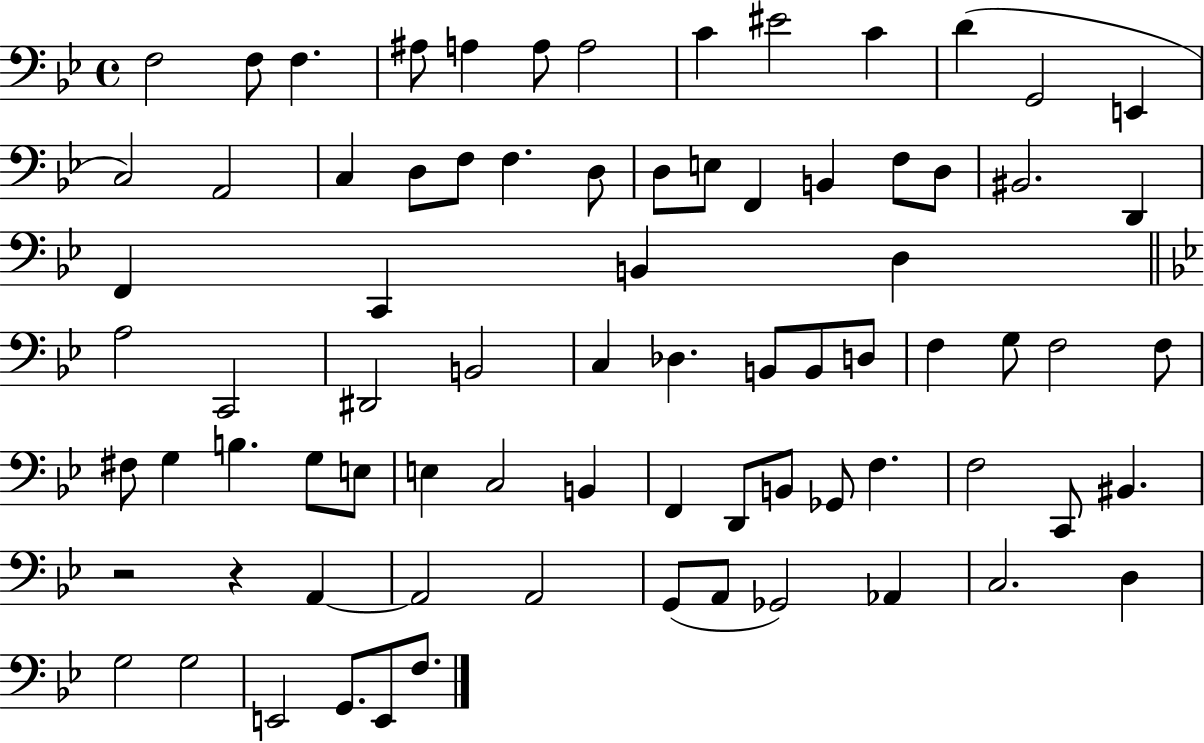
{
  \clef bass
  \time 4/4
  \defaultTimeSignature
  \key bes \major
  f2 f8 f4. | ais8 a4 a8 a2 | c'4 eis'2 c'4 | d'4( g,2 e,4 | \break c2) a,2 | c4 d8 f8 f4. d8 | d8 e8 f,4 b,4 f8 d8 | bis,2. d,4 | \break f,4 c,4 b,4 d4 | \bar "||" \break \key bes \major a2 c,2 | dis,2 b,2 | c4 des4. b,8 b,8 d8 | f4 g8 f2 f8 | \break fis8 g4 b4. g8 e8 | e4 c2 b,4 | f,4 d,8 b,8 ges,8 f4. | f2 c,8 bis,4. | \break r2 r4 a,4~ | a,2 a,2 | g,8( a,8 ges,2) aes,4 | c2. d4 | \break g2 g2 | e,2 g,8. e,8 f8. | \bar "|."
}